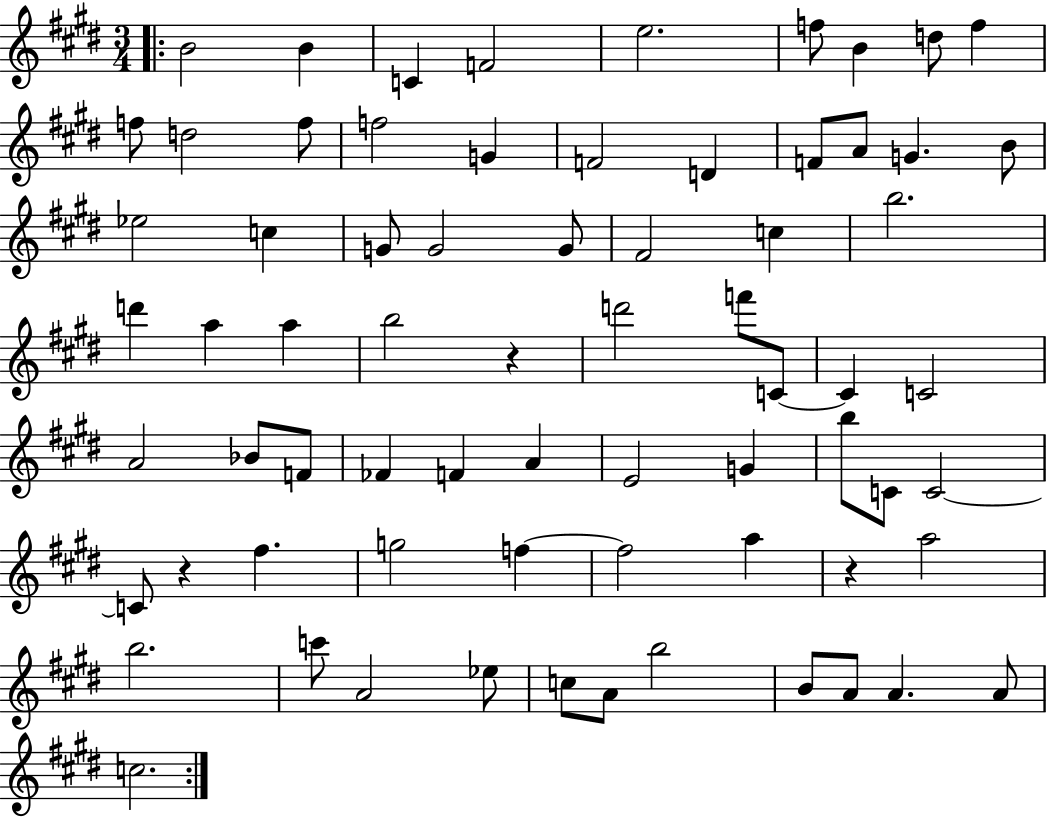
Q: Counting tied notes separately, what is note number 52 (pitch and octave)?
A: F5